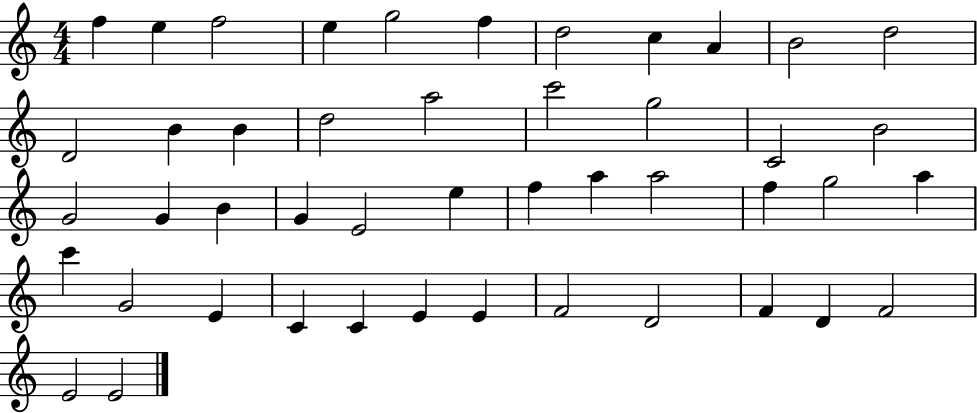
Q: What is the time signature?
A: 4/4